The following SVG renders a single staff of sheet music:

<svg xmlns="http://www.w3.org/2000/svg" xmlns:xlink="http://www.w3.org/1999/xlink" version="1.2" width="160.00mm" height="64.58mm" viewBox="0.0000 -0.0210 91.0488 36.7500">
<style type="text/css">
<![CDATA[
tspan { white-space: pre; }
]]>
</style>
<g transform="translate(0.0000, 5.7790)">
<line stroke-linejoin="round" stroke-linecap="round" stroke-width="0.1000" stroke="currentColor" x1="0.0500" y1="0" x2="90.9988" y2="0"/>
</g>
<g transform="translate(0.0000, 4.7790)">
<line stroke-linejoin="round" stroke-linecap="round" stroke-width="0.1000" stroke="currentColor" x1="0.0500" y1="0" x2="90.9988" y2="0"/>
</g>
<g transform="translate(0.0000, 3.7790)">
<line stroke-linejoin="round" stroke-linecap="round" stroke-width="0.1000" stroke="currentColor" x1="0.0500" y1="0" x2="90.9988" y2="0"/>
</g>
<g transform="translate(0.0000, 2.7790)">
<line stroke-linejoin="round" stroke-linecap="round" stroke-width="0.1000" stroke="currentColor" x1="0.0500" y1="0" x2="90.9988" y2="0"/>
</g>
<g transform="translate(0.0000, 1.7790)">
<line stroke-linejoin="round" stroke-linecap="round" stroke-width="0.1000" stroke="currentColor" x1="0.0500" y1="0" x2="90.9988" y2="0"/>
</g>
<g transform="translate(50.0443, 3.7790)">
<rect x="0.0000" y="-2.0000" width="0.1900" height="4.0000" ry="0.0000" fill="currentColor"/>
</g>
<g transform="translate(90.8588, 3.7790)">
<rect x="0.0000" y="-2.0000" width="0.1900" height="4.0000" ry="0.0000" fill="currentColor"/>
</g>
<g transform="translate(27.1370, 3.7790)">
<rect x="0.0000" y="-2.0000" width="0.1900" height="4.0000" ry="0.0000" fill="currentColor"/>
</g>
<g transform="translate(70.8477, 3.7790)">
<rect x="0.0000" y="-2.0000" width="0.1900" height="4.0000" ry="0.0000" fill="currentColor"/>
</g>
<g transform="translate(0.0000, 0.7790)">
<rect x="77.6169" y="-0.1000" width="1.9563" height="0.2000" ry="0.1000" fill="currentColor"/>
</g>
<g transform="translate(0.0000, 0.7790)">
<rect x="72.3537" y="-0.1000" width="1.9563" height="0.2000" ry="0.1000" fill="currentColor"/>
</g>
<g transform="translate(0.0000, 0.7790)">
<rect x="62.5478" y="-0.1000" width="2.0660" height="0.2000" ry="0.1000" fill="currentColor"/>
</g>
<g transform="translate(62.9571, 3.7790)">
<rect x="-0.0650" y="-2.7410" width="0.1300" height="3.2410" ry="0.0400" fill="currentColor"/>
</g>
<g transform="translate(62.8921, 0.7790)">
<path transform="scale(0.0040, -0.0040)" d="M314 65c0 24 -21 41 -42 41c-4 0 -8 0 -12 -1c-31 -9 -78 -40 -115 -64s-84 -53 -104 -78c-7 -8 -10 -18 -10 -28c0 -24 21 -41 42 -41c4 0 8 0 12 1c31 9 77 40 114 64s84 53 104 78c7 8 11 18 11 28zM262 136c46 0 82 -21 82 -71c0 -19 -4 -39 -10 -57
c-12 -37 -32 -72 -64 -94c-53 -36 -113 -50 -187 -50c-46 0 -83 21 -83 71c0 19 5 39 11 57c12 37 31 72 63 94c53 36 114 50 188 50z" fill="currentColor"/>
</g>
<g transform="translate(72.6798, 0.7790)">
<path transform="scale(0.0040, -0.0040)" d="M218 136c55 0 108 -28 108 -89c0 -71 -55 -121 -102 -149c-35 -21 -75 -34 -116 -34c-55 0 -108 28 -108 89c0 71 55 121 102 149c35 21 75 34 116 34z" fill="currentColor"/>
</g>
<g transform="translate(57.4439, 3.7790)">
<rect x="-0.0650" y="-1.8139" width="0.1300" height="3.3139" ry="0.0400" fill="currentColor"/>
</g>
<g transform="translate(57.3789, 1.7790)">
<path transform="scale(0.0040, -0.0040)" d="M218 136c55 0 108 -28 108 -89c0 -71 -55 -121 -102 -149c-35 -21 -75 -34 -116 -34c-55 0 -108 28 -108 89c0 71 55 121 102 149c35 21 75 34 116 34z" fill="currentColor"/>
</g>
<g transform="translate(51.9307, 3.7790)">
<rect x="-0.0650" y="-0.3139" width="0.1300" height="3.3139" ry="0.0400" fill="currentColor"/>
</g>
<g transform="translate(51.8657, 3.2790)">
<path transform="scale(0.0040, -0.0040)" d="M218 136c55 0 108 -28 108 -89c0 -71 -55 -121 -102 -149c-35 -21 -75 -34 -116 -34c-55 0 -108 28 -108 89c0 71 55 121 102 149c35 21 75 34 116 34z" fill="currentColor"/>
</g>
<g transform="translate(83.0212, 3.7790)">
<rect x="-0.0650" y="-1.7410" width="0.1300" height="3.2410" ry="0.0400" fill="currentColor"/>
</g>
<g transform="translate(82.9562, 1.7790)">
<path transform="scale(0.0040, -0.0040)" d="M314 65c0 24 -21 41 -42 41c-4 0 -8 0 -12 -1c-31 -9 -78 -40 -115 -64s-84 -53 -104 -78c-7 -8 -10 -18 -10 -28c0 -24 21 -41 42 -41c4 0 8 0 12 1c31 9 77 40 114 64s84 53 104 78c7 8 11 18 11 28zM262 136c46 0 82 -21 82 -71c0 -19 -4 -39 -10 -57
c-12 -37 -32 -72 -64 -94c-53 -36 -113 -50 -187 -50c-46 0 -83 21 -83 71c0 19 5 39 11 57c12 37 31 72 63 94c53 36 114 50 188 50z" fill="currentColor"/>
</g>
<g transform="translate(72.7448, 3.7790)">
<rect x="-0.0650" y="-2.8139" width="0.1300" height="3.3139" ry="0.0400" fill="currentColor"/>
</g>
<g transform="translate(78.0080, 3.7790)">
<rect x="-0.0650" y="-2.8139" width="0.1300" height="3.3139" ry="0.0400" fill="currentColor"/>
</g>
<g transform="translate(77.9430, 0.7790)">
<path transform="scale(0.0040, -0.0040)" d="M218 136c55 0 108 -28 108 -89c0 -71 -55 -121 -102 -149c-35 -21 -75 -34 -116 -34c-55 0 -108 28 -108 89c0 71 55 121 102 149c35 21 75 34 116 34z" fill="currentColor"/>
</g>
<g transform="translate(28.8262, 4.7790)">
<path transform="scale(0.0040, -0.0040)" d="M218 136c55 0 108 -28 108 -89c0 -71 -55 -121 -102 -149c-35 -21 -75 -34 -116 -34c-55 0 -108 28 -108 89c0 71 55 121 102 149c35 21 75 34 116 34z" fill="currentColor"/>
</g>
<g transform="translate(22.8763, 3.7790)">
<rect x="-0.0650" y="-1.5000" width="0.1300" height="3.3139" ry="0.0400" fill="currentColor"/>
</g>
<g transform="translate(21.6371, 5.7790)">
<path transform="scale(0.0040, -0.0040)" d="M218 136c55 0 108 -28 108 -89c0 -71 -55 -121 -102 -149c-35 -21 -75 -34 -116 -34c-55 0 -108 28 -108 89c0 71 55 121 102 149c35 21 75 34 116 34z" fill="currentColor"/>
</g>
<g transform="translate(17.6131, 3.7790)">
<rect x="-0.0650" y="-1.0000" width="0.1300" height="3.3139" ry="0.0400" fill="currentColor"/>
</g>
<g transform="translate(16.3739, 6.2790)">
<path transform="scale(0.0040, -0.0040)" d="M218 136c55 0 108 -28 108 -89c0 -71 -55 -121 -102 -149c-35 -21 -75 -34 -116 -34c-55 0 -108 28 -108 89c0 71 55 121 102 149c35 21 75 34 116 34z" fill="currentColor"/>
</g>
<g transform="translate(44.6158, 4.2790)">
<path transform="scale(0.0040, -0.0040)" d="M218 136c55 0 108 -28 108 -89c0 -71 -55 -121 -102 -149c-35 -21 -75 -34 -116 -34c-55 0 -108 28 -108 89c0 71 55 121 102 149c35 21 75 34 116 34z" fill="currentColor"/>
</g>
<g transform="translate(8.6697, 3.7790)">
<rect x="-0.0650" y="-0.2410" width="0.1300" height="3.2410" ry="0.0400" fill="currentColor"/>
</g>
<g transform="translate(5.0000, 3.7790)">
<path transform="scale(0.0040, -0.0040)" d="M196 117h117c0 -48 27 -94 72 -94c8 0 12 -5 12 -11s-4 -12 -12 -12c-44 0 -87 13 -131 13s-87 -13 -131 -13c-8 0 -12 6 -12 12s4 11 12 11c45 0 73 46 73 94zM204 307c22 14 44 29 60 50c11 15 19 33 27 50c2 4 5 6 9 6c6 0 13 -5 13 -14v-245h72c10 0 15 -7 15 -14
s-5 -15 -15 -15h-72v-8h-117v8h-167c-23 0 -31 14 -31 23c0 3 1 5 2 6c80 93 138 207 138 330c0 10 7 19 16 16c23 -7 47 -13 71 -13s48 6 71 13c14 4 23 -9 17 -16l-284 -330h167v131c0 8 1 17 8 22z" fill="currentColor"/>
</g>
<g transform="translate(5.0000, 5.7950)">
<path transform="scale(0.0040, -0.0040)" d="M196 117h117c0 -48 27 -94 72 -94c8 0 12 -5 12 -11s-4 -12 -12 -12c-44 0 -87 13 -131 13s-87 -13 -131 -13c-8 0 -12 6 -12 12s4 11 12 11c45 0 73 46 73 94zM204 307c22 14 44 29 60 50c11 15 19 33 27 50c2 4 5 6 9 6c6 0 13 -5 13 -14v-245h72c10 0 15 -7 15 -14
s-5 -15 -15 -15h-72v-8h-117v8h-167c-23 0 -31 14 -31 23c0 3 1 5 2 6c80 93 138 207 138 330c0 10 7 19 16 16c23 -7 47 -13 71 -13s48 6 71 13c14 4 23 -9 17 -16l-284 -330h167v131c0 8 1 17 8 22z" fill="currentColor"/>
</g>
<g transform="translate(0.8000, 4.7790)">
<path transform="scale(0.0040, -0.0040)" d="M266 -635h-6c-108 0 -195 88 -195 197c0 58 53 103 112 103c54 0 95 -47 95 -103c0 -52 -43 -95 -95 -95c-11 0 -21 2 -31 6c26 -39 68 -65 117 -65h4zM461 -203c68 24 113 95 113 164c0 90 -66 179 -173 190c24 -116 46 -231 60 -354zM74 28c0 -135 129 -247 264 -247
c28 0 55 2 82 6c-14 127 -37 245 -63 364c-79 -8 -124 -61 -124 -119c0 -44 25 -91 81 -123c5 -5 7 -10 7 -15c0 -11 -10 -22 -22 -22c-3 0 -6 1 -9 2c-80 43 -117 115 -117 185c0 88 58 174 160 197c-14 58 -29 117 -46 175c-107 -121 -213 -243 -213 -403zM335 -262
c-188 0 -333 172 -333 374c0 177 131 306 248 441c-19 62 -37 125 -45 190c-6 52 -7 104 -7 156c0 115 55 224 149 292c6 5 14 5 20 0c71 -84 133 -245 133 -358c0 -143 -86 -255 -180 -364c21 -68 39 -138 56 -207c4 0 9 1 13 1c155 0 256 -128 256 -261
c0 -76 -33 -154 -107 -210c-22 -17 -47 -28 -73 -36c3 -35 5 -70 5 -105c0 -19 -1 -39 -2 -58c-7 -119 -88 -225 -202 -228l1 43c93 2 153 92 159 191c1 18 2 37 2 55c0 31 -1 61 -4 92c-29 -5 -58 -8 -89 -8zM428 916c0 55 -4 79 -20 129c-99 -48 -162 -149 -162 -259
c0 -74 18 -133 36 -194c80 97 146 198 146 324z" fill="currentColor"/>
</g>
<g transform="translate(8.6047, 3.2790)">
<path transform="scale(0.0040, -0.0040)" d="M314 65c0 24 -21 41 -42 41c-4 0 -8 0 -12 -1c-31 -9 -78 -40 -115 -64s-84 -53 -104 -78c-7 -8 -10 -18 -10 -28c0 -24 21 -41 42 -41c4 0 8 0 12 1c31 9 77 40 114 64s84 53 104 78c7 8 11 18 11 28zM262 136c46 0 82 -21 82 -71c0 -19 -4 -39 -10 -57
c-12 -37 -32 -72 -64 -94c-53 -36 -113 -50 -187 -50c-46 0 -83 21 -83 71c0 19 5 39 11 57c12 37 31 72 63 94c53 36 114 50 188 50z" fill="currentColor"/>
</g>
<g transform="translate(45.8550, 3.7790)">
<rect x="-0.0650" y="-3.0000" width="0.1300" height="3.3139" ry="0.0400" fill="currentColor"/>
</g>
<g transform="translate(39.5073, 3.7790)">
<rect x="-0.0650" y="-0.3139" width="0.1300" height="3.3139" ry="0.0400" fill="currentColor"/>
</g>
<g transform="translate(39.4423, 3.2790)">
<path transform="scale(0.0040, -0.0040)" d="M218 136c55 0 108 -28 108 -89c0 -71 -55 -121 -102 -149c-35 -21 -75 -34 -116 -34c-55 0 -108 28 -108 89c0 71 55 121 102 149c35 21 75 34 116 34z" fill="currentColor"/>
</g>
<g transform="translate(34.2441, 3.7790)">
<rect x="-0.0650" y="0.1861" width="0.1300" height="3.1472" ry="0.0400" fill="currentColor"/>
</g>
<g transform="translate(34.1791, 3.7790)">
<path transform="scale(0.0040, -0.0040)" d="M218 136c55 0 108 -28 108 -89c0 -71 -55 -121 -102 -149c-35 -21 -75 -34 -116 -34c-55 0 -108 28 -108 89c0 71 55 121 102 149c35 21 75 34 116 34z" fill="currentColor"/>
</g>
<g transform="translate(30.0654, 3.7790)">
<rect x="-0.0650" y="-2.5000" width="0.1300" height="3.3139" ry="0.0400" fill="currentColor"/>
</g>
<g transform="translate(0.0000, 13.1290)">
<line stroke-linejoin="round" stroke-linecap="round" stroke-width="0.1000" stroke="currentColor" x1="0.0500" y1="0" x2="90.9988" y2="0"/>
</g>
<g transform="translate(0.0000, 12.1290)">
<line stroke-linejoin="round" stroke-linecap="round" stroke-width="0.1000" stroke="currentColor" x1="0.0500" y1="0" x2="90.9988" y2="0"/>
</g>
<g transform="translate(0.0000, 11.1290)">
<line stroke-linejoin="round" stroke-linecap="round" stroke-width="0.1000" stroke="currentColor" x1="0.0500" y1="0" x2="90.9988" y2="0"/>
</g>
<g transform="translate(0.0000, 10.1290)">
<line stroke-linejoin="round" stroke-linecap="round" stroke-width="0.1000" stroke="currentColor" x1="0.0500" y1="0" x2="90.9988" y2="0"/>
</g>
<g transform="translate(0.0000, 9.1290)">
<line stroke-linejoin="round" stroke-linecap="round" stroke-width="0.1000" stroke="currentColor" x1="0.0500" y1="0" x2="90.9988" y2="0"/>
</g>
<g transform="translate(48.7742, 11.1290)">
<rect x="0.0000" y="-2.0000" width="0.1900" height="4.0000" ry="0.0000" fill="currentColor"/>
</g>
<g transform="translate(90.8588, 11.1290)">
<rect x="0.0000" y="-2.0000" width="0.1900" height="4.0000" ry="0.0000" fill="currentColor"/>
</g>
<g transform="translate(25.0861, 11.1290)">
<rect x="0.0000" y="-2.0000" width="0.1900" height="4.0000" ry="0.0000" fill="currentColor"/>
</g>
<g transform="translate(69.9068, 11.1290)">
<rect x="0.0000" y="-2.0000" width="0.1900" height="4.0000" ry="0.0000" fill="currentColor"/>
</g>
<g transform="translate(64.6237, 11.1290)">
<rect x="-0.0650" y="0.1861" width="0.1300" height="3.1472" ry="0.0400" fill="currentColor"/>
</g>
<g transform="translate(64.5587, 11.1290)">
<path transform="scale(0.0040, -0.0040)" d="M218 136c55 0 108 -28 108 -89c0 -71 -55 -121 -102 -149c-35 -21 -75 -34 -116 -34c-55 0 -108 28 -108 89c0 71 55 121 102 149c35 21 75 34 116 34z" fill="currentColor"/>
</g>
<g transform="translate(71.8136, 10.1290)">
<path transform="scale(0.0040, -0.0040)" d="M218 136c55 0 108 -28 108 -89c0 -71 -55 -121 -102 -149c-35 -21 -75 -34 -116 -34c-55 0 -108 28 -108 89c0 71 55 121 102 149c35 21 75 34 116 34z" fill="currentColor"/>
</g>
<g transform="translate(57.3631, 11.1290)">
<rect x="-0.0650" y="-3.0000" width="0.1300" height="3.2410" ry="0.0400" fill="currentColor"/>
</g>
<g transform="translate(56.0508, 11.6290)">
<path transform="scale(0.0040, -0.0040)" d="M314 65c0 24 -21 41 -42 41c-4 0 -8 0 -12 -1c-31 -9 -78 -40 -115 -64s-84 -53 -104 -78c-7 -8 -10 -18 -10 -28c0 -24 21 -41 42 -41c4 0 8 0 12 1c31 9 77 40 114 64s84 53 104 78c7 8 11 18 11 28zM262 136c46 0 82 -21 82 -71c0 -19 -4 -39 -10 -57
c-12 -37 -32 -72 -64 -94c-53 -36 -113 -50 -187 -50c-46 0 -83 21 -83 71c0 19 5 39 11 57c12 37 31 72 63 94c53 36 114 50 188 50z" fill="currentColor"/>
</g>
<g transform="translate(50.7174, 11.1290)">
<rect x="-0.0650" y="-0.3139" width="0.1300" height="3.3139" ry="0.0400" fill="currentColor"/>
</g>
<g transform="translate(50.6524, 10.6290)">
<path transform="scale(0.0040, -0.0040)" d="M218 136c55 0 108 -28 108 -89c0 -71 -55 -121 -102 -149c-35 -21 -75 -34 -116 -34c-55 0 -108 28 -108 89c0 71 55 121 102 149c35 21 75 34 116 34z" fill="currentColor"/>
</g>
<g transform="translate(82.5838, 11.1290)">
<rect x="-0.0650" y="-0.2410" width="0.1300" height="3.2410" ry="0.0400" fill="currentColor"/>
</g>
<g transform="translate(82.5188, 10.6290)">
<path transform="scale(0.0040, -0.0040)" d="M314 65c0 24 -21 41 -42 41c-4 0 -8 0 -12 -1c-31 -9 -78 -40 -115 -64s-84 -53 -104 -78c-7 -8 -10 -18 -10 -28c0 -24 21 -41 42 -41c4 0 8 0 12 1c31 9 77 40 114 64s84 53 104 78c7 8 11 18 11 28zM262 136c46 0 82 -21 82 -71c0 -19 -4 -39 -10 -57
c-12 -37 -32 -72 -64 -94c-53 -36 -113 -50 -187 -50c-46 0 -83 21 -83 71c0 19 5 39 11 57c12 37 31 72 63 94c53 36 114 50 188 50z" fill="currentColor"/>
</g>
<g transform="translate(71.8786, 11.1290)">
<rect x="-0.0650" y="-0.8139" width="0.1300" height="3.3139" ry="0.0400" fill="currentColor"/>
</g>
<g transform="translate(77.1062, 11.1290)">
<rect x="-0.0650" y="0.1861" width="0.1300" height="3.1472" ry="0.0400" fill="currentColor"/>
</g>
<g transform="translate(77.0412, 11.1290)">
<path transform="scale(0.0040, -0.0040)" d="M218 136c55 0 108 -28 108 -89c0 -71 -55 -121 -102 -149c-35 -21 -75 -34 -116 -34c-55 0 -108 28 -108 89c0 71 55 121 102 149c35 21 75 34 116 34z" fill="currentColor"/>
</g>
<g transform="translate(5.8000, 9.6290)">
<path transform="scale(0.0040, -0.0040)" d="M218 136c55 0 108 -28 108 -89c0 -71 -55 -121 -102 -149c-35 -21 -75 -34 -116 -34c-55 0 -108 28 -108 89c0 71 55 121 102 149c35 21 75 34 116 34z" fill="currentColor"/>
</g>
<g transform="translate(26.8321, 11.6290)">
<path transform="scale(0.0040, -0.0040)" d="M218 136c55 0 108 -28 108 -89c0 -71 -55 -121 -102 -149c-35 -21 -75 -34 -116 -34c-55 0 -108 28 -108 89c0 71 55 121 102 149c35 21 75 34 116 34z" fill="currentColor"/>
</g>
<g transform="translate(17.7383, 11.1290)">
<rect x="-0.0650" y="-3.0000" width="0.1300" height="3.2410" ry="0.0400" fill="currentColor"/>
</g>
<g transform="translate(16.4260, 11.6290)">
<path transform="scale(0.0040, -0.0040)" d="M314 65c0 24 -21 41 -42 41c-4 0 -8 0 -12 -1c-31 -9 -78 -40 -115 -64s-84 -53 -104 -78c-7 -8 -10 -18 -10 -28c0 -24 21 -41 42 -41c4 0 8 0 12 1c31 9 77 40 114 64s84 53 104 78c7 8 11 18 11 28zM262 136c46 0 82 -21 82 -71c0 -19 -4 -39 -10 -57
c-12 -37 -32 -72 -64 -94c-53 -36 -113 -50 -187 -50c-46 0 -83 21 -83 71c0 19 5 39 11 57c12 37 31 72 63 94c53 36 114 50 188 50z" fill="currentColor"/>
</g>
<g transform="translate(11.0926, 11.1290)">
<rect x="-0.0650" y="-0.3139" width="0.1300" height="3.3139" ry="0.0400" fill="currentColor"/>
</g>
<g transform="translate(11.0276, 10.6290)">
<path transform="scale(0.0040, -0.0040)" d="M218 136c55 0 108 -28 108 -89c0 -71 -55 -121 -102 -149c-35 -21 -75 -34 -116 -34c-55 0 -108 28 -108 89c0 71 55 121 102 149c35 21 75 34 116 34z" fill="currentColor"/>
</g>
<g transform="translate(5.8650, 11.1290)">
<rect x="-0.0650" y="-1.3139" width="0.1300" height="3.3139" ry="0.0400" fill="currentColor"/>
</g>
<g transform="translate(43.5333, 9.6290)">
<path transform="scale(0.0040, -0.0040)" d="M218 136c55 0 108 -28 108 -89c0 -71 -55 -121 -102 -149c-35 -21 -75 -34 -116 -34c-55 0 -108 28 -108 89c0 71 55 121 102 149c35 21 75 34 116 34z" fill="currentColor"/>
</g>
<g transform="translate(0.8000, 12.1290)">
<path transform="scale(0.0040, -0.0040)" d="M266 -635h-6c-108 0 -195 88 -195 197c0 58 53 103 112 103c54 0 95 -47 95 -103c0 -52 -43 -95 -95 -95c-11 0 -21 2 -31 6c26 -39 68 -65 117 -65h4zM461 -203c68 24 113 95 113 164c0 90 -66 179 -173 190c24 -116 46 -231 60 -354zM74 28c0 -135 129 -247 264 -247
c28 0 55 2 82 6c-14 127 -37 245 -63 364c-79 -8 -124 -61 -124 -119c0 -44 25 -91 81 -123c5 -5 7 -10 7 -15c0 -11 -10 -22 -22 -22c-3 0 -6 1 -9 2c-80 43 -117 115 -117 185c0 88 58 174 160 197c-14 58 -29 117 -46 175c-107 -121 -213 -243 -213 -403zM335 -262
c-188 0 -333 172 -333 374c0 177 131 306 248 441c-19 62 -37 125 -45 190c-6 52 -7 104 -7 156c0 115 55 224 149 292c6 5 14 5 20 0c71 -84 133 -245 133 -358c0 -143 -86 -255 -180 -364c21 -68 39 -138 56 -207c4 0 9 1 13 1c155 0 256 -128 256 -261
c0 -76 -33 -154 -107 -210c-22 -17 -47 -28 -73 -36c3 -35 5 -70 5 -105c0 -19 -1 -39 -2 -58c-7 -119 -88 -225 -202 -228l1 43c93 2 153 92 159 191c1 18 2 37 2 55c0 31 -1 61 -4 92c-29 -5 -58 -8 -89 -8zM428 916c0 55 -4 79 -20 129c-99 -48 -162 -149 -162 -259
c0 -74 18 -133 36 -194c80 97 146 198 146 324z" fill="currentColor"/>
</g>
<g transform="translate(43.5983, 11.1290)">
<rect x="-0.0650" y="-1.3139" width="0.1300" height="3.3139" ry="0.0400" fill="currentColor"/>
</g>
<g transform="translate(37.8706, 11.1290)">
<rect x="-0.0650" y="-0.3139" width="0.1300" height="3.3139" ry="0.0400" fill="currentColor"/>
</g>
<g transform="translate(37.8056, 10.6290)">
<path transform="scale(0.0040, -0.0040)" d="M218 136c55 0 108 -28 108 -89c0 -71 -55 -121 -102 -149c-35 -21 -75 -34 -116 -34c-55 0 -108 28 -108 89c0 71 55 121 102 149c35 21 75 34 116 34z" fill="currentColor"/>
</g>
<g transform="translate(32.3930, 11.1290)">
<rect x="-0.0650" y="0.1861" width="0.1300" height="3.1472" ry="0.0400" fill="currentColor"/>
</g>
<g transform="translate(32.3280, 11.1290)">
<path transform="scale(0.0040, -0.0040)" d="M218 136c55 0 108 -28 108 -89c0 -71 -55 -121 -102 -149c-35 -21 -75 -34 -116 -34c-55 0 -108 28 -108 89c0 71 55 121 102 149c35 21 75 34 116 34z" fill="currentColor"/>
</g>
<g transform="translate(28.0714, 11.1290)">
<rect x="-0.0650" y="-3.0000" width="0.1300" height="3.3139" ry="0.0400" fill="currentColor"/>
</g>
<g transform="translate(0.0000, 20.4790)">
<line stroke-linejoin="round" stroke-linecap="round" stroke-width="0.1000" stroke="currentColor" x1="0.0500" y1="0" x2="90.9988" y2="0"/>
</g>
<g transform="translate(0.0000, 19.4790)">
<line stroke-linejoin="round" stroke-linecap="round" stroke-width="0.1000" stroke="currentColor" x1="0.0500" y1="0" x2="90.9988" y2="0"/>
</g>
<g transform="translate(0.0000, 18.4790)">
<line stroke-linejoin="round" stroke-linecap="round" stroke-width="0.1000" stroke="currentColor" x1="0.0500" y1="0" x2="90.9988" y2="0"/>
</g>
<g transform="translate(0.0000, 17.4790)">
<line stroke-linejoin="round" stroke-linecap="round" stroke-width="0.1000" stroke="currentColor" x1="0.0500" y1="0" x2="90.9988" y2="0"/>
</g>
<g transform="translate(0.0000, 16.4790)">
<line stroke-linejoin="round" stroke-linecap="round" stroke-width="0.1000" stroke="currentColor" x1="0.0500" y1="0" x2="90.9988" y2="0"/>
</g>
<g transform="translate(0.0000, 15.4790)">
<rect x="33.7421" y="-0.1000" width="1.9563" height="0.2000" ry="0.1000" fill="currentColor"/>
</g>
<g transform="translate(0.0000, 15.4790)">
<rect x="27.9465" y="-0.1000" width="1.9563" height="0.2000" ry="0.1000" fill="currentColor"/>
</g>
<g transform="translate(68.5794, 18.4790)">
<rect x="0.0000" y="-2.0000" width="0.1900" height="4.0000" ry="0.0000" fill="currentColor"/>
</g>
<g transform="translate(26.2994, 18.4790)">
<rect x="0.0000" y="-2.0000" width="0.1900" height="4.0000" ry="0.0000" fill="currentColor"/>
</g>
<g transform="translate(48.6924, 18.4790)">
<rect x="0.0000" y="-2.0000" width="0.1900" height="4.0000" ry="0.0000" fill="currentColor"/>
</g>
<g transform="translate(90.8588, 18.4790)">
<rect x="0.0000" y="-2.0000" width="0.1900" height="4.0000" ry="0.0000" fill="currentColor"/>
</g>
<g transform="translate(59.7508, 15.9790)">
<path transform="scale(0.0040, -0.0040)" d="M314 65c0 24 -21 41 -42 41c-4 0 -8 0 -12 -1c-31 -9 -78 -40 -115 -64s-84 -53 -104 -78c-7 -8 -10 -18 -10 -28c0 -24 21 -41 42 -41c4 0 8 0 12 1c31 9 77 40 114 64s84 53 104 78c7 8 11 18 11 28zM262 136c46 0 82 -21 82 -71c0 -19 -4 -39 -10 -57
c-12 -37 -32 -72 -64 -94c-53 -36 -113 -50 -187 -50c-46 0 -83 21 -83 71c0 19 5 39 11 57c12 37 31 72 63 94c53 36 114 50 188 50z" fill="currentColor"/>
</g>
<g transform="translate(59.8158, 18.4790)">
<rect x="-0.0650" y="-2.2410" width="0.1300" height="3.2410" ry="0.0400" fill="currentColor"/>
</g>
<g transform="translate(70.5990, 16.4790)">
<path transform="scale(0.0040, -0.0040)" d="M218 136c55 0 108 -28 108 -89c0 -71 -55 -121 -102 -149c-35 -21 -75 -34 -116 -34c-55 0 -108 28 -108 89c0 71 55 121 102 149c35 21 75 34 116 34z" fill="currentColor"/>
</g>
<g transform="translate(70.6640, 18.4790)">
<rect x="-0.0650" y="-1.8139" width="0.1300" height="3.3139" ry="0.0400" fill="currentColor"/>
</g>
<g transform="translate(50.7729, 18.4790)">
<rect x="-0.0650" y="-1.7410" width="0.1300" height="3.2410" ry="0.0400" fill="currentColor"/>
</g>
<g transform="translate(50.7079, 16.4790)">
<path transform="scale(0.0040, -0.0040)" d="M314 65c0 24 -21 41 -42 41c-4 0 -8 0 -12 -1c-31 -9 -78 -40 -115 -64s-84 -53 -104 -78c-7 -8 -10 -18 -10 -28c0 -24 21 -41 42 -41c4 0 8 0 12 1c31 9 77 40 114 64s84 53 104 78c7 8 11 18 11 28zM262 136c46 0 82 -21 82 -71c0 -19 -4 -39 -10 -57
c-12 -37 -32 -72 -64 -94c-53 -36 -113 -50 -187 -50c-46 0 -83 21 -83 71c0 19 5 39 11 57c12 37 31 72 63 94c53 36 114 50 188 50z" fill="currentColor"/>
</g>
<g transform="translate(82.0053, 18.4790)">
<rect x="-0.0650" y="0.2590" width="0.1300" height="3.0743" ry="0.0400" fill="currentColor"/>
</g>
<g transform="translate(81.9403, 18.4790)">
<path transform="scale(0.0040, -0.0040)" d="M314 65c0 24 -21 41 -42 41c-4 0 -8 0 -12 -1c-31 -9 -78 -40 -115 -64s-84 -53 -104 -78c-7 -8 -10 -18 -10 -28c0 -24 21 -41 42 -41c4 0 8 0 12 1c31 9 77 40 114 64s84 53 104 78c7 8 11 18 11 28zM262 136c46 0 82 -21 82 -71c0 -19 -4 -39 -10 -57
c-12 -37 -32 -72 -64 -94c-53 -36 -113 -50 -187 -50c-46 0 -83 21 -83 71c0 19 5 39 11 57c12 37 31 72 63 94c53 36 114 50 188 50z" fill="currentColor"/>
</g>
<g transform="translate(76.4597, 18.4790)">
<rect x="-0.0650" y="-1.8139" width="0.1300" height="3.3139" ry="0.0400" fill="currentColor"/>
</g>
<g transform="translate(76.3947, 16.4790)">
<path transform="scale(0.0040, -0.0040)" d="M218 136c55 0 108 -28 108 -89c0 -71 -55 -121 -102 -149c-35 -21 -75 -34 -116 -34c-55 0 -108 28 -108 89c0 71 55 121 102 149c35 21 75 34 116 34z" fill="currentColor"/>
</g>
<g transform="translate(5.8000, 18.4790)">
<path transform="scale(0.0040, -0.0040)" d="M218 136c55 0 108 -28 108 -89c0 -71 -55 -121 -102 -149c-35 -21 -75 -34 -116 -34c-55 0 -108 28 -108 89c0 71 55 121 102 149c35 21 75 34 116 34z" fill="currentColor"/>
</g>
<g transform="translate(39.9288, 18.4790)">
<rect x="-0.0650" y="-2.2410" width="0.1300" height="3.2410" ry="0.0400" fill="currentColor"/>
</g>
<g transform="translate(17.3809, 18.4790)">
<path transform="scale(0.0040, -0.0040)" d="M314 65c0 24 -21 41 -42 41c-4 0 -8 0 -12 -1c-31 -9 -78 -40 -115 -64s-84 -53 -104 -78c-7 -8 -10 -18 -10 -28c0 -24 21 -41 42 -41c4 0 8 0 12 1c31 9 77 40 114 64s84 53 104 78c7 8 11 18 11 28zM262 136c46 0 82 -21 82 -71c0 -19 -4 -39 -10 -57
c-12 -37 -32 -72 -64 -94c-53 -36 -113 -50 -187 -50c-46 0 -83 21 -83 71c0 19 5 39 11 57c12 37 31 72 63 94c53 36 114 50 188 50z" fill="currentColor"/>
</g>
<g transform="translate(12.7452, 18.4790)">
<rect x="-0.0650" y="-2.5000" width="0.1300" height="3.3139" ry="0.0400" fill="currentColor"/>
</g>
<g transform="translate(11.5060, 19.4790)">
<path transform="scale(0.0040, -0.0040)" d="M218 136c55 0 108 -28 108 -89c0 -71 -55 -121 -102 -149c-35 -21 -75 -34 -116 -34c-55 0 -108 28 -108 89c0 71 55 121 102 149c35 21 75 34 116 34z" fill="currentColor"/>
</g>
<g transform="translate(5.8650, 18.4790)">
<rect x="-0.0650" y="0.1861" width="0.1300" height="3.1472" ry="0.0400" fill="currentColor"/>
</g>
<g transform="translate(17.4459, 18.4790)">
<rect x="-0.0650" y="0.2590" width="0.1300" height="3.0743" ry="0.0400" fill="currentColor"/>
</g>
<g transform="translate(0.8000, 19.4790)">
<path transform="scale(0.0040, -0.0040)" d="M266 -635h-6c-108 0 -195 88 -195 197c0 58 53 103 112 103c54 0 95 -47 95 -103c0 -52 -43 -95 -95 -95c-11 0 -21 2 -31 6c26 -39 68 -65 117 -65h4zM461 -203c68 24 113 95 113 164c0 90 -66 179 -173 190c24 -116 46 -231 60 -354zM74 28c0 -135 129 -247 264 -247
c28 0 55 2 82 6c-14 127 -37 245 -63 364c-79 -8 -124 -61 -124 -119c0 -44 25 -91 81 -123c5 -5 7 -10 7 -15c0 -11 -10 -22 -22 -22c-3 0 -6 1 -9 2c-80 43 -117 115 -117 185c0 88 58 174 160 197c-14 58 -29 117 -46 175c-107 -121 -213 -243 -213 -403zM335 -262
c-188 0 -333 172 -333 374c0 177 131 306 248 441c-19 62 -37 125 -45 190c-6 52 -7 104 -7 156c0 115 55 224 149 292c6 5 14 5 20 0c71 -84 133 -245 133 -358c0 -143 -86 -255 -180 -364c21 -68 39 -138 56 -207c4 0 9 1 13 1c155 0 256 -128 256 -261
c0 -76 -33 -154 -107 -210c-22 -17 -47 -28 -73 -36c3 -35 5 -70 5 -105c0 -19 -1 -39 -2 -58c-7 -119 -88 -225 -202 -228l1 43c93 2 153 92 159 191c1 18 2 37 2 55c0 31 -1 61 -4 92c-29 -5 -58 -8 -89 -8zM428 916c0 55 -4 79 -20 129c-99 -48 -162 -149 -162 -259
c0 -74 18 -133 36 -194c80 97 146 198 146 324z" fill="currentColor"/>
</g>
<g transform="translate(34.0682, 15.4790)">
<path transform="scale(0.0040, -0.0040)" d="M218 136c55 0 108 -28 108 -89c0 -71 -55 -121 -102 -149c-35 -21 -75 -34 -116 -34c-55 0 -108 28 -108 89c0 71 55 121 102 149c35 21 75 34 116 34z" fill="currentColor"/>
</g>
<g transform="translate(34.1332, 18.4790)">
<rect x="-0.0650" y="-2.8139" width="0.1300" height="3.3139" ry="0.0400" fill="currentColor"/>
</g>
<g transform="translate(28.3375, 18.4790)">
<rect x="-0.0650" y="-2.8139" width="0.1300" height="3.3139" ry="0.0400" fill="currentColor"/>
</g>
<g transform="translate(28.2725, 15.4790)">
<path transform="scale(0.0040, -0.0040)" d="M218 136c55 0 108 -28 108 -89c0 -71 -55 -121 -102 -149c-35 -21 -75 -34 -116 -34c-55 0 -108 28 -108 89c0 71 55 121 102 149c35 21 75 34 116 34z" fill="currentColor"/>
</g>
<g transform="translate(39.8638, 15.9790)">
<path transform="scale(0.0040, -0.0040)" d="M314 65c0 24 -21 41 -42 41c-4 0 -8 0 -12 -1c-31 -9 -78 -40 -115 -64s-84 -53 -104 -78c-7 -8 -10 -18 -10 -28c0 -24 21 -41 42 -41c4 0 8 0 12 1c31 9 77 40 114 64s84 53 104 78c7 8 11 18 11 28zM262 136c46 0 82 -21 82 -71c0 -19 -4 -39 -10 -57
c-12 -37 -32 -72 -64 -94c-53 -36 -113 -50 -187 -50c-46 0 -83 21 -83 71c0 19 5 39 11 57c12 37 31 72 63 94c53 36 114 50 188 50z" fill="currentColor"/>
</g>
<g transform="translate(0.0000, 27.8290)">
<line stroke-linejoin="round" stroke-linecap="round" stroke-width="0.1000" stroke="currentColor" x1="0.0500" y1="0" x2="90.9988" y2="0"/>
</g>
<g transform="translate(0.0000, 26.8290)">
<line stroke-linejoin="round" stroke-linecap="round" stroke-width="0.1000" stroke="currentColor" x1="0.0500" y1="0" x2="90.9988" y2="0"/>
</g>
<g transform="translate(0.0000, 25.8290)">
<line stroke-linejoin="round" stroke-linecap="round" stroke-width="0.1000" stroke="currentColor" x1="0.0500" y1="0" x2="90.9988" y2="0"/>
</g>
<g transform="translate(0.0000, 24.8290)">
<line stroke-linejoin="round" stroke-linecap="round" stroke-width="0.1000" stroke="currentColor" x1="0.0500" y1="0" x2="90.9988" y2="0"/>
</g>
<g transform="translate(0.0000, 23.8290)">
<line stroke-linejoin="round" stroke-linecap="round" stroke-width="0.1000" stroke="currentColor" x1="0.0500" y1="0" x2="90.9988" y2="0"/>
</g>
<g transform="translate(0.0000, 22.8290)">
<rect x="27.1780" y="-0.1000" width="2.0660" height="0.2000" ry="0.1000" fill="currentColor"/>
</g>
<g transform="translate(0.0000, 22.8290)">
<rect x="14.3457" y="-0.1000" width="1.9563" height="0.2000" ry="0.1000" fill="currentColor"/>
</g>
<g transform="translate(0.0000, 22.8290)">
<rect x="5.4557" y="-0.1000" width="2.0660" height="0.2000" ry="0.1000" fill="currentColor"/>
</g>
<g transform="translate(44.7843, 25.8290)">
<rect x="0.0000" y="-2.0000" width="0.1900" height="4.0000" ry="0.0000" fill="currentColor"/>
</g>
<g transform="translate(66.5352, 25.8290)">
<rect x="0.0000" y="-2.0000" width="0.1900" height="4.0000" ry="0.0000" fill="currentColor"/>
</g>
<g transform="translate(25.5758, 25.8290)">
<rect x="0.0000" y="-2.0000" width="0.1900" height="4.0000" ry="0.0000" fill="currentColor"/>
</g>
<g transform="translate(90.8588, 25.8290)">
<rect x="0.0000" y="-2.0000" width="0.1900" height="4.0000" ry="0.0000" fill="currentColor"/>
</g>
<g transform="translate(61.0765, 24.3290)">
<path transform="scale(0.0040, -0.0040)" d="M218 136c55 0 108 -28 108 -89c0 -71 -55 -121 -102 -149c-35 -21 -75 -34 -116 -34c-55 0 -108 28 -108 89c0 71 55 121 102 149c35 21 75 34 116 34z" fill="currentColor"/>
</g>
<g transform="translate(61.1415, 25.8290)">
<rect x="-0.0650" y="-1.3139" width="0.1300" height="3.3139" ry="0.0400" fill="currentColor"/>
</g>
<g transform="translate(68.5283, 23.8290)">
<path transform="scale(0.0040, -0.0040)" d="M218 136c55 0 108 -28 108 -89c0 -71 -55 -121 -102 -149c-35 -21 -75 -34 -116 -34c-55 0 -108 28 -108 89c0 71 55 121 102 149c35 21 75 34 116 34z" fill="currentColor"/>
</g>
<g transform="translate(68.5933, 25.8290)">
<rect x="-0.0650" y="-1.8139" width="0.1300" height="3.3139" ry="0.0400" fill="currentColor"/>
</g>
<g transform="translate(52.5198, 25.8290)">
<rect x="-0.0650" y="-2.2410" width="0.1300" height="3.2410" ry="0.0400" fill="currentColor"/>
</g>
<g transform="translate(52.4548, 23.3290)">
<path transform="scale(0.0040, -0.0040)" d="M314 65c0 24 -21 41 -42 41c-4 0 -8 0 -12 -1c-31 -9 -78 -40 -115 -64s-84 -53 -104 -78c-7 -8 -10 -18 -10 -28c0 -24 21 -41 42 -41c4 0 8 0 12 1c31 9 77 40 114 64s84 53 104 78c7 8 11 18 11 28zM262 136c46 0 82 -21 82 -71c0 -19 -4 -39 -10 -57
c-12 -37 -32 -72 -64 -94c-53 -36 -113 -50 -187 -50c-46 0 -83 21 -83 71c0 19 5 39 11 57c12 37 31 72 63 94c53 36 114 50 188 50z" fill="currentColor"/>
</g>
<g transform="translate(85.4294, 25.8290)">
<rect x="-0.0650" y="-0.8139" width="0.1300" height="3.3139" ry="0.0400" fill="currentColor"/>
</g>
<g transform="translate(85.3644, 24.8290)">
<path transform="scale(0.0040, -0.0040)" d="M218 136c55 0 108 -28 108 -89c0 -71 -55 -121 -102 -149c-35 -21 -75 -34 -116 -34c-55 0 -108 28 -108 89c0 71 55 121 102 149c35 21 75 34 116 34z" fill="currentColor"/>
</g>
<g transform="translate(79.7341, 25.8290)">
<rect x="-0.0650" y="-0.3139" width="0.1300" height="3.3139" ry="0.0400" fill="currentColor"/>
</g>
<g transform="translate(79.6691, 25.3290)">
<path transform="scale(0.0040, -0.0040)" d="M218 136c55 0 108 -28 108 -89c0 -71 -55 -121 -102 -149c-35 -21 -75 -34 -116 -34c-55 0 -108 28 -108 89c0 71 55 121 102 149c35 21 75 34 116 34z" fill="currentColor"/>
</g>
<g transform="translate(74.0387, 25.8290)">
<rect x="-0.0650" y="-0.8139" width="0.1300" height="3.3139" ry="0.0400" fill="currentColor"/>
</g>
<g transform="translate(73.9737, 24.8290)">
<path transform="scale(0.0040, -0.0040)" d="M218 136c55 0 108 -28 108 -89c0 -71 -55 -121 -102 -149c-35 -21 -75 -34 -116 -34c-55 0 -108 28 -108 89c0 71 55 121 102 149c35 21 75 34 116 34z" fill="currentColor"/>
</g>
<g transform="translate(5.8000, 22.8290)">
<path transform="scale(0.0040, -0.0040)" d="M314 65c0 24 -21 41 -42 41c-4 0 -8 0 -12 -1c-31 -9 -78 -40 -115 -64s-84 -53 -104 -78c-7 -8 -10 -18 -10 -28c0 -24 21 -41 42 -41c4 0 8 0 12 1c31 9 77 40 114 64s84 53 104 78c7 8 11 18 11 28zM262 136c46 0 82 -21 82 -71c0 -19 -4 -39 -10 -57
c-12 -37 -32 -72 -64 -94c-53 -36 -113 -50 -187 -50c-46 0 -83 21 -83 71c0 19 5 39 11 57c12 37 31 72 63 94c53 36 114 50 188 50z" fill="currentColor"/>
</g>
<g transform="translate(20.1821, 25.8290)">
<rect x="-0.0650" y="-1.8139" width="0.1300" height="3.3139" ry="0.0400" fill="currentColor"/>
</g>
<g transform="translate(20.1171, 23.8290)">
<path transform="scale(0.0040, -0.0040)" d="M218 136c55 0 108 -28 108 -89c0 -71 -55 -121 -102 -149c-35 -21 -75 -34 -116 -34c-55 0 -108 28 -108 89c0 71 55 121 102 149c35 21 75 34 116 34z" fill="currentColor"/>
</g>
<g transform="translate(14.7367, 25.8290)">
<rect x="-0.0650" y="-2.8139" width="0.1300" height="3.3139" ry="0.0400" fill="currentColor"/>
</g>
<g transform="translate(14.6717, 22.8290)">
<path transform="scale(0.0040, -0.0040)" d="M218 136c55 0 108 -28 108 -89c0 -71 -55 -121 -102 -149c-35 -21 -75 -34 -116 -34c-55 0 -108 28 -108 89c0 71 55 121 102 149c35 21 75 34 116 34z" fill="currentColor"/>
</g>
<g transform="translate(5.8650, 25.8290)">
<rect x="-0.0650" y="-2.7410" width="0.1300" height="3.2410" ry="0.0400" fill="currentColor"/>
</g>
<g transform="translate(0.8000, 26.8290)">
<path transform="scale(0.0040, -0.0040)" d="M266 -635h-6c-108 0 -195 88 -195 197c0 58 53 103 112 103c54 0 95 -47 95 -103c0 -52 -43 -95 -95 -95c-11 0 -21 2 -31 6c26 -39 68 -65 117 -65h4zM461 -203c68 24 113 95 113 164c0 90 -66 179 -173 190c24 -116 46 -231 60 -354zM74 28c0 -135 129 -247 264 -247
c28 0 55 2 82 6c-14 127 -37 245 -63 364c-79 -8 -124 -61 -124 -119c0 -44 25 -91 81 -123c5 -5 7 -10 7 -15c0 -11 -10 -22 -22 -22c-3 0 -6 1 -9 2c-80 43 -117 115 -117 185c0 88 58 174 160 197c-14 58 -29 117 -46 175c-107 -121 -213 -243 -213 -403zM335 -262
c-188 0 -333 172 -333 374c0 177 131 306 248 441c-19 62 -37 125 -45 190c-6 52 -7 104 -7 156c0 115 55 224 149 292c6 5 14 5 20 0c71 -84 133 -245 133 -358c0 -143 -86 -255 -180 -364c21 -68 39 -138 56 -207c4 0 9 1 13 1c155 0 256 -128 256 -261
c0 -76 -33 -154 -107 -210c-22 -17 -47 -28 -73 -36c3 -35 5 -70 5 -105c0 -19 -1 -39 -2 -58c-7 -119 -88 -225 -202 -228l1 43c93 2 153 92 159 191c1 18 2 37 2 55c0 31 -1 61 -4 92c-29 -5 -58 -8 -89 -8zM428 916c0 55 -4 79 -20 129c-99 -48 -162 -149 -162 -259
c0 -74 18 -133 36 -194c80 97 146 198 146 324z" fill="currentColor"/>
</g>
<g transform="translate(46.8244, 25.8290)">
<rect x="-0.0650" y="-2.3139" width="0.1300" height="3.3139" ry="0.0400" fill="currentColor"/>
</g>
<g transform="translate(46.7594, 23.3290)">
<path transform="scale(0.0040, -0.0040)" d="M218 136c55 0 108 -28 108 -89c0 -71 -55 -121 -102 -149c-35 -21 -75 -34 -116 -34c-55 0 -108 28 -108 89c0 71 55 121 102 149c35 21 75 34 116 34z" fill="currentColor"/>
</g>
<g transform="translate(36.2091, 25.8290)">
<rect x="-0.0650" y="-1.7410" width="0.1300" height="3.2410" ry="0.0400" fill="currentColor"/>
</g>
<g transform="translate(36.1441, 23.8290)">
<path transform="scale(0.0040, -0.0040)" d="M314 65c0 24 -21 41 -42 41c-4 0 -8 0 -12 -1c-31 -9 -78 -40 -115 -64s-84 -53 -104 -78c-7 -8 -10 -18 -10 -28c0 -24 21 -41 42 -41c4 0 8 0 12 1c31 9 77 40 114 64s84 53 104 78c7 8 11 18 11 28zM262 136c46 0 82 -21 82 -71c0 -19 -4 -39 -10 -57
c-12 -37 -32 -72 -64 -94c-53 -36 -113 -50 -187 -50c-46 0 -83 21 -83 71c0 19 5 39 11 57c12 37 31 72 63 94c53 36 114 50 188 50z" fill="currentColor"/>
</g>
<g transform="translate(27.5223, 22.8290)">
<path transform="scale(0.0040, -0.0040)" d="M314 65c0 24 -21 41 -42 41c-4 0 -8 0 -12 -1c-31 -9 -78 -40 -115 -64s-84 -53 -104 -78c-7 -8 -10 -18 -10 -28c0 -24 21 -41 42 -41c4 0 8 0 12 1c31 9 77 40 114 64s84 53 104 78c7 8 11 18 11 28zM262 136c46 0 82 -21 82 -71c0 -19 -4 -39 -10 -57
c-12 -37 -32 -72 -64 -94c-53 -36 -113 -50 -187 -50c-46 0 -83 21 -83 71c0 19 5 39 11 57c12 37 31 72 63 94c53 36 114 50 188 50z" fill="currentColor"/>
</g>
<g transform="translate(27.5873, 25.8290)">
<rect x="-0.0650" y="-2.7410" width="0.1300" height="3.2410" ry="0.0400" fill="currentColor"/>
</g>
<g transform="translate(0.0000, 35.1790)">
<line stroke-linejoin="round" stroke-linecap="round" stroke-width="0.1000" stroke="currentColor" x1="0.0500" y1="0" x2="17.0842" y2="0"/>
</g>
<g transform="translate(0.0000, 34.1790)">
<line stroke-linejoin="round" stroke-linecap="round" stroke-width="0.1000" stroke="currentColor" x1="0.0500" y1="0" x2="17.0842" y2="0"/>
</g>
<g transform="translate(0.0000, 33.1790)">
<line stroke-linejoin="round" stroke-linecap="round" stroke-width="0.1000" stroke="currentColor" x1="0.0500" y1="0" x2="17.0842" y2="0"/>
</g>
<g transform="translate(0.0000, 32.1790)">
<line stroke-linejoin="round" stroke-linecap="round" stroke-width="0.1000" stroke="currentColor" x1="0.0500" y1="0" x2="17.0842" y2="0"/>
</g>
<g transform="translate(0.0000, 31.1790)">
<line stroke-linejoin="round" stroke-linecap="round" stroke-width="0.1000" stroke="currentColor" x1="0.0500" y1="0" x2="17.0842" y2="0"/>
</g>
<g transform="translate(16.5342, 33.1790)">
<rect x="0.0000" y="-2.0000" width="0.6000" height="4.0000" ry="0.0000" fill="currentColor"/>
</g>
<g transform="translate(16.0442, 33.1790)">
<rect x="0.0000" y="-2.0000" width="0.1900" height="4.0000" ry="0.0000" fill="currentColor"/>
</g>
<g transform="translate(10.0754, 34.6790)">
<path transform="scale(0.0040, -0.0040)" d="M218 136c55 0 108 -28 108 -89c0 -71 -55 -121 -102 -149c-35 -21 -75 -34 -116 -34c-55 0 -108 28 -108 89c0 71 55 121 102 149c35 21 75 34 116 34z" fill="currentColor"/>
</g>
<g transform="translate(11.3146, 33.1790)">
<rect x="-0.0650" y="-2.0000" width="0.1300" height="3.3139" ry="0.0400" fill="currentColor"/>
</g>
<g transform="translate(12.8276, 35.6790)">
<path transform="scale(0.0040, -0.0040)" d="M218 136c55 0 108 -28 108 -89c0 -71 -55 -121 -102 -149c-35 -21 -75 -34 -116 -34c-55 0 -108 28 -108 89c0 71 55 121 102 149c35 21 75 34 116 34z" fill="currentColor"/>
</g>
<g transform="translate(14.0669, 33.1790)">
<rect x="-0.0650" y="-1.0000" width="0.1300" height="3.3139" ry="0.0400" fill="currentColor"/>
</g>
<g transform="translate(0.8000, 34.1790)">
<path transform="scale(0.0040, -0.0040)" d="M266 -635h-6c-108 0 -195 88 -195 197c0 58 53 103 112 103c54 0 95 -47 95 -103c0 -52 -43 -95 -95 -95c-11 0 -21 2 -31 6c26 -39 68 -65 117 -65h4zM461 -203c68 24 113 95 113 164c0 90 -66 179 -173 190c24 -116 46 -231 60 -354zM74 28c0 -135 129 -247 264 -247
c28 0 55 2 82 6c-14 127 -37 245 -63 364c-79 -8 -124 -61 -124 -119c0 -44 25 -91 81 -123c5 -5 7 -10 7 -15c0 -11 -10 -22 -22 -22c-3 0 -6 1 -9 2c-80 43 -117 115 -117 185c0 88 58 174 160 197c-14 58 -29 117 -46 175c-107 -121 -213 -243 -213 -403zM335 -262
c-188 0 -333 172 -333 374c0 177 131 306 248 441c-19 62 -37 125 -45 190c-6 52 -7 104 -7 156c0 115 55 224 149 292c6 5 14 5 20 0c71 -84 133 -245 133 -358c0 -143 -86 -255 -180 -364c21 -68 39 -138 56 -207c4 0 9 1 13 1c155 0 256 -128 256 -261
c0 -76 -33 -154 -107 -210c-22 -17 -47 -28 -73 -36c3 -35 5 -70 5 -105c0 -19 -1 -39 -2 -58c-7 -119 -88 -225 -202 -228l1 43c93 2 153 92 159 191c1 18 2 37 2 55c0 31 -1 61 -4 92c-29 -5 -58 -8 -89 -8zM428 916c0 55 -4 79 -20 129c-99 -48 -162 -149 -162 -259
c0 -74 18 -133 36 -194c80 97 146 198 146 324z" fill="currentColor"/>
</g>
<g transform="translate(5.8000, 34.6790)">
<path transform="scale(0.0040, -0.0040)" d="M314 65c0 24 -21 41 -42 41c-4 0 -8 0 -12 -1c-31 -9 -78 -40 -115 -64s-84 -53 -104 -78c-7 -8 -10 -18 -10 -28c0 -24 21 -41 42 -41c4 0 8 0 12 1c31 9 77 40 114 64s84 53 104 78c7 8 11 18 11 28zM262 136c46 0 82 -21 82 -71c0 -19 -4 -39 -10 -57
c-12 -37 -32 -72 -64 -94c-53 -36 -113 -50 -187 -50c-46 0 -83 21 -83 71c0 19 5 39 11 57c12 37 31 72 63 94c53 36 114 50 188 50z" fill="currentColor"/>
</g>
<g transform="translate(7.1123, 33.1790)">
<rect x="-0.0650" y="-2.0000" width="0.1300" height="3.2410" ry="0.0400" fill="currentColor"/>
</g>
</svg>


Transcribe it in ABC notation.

X:1
T:
M:4/4
L:1/8
K:C
c4 D2 E2 | G2 B2 c2 A2 | c2 f2 a4 | a2 a2 f4 |
e2 c2 A4 | A2 B2 c2 e2 | c2 A4 B2 | d2 B2 c4 |
B2 G2 B4 | a2 a2 g4 | f4 g4 | f2 f2 B4 |
a4 a2 f2 | a4 f4 | g2 g4 e2 | f2 d2 c2 d2 |
F4 F2 D2 |]